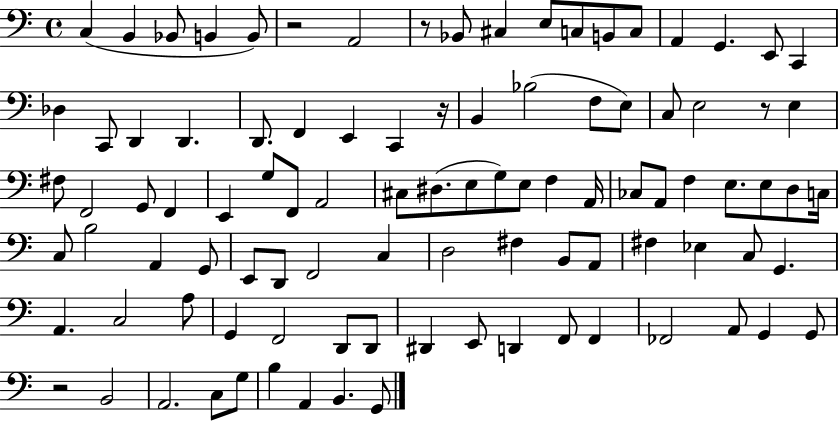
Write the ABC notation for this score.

X:1
T:
M:C
L:1/8
K:C clef=bass
(C,2 B,,2 _B,, =B,,2 =B,,) | z4 A,,4 | z _B,, ^C,2 E, =C, =B,, =C, | A,,2 G,,3 E,, C,,2 |
_D,2 C,, =D,,2 =D,,3 | D,,3/2 F,,2 E,,2 C,,2 z/2 | B,,2 (_B,4 F, E,) | C, E,4 z E,2 |
^F, =F,,4 G,, =F,,2 | E,,2 G, F,, A,,4 | ^C, (^D,3/2 E, G,) E, F,2 A,,/2 | _C, A,, F,2 E,3/2 E, D, =C,/2 |
C, B,4 A,,2 G,, | E,, D,, F,,4 C,2 | D,4 ^F,2 B,, A,, | ^F,2 _E,2 C, G,,3 |
A,,3 C,4 A, | G,,2 F,,4 D,, D,, | ^D,,2 E,, =D,,2 F,, F,,2 | _F,,4 A,, G,,2 G,, |
z4 B,,4 | A,,6 C, G, | B,2 A,,2 B,,3 G,, |]